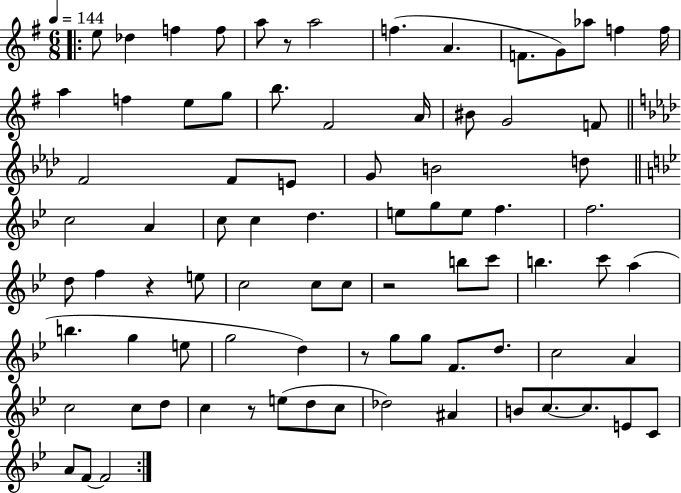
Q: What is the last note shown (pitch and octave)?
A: F4